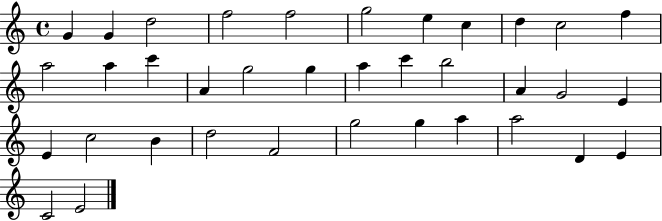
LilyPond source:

{
  \clef treble
  \time 4/4
  \defaultTimeSignature
  \key c \major
  g'4 g'4 d''2 | f''2 f''2 | g''2 e''4 c''4 | d''4 c''2 f''4 | \break a''2 a''4 c'''4 | a'4 g''2 g''4 | a''4 c'''4 b''2 | a'4 g'2 e'4 | \break e'4 c''2 b'4 | d''2 f'2 | g''2 g''4 a''4 | a''2 d'4 e'4 | \break c'2 e'2 | \bar "|."
}